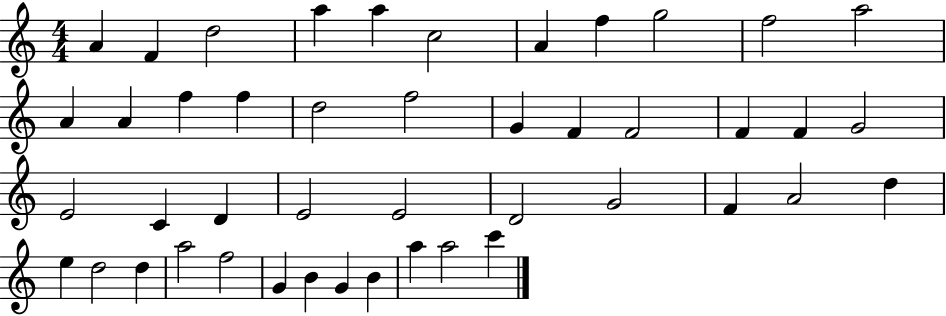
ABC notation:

X:1
T:
M:4/4
L:1/8
K:C
A2 F2 d4 | a2 a2 c4 | A2 f2 g4 | f4 a4 |
A2 A2 f2 f2 | d4 f4 | G2 F2 F4 | F2 F2 G4 |
E4 C2 D2 | E4 E4 | D4 G4 | F2 A4 d2 |
e2 d4 d2 | a4 f4 | G2 B2 G2 B2 | a2 a4 c'2 |]